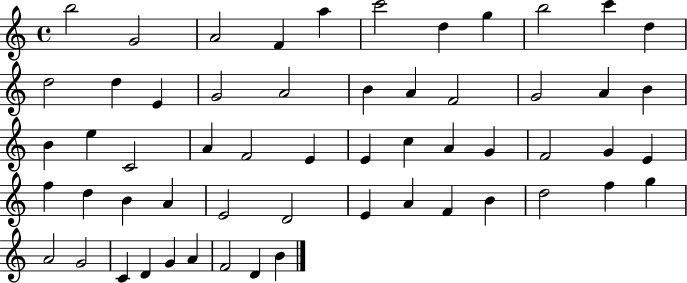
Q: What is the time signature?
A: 4/4